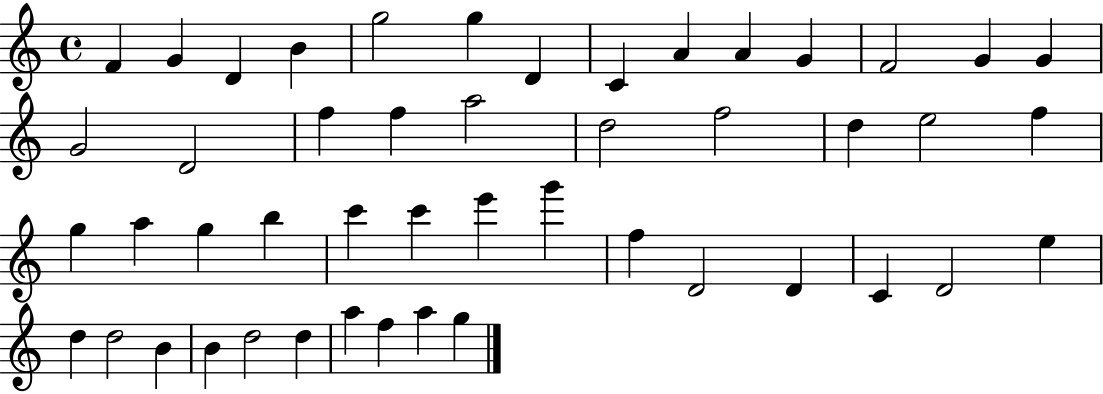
{
  \clef treble
  \time 4/4
  \defaultTimeSignature
  \key c \major
  f'4 g'4 d'4 b'4 | g''2 g''4 d'4 | c'4 a'4 a'4 g'4 | f'2 g'4 g'4 | \break g'2 d'2 | f''4 f''4 a''2 | d''2 f''2 | d''4 e''2 f''4 | \break g''4 a''4 g''4 b''4 | c'''4 c'''4 e'''4 g'''4 | f''4 d'2 d'4 | c'4 d'2 e''4 | \break d''4 d''2 b'4 | b'4 d''2 d''4 | a''4 f''4 a''4 g''4 | \bar "|."
}